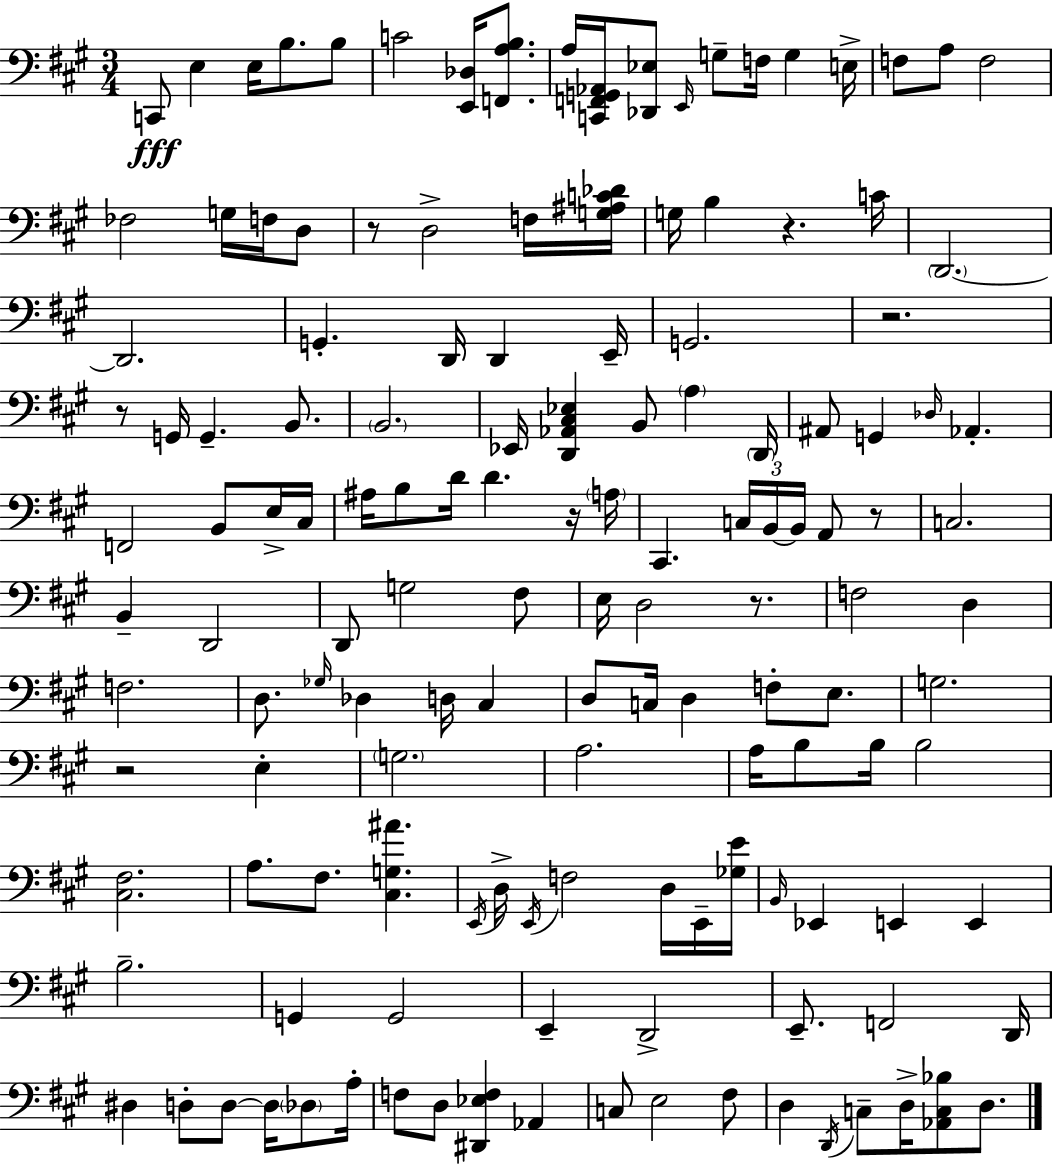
X:1
T:
M:3/4
L:1/8
K:A clef=bass
!fff!=C,, E,2 E,/2 B,3/2 B, | =C4 [E,,_D,]/2 [=F,,A,B,]3/2 | A,/2 [=C,,=F,,=G,,_A,,]/2 [_D,,_E,] {=E,,/2} !tenuto!=G, =F,/2 =G,2 !accent!=E,/2 | =F, A, =F,4 |
_F,4 =G,/2 =F,/2 D, | z !accent!D,4 =F,/2 [=G,^A,=C_D]/2 | =G,/2 B,2 z3 =C/2 | D,,6- |
D,,6 | .=G,,3 D,,/2 D,,2 !tenuto!E,,/2 | =G,,6 | z6 |
z =G,,/2 !tenuto!=G,,3 B,,3/2 | B,,6 | _E,,/2 [D,,_A,,C,_E,]2 B,, =A,2 D,,/2 | ^A,, =G,,2 {_D,/2} ._A,,3 |
=F,,4 B,, !accent!E,/2 C,/2 | ^A,/2 B, D/2 D3 z/2 =A,/2 | C,,3 (3=C,/2 B,,/2- B,,/2 A,, z | =C,6 |
!tenuto!B,,2 D,,4 | D,, =G,4 F, | E,/2 D,4 z3/2 | =F,4 D,2 |
=F,6 | D,3/2 {_G,/2} _D,2 =D,/2 C,2 | D, =C,/2 D,2 .=F, E,3/2 | =G,6 |
z4 .E,2 | =G,6 | A,6 | A,/2 B, B,/2 B,4 |
[C,F,]6 | A,3/2 F,3/2 [C,=G,^A]3 | {/E,,/2} !accent!D,/2 {/E,,/2} =F,4 D,/2 !tenuto!E,,/2 [_G,E]/2 | {B,,/2} _E,,2 =E,,2 =E,,2 |
!tenuto!B,6 | =G,,2 =G,,4 | !tenuto!E,,2 !accent!D,,4 | !tenuto!E,,3/2 =F,,4 D,,/2 |
^D,2 .=D, =D,- =D,/2 _D, .A,/2 | =F, D, [^D,,_E,=F,]2 _A,,2 | =C, E,4 F, | D,2 {/D,,/2} !tenuto!=C, !accent!D,/2 [_A,,=C,_B,] D,3/2 |]